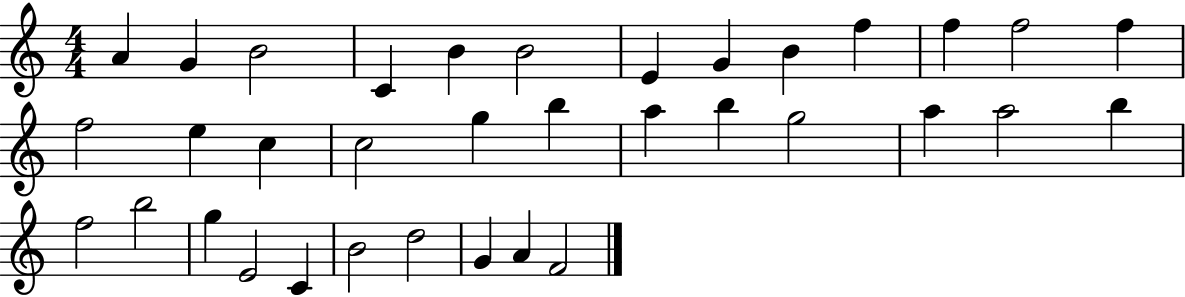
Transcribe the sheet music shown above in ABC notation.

X:1
T:
M:4/4
L:1/8
K:C
A2 G2 B4 | C2 B2 B4 | E2 G2 B2 f2 | f2 f4 f2 |
f4 e2 c2 | c4 g2 b2 | a2 b2 g4 | a2 a4 b2 |
f4 b4 | g2 E4 C2 | B4 d4 | G2 A2 F4 |]